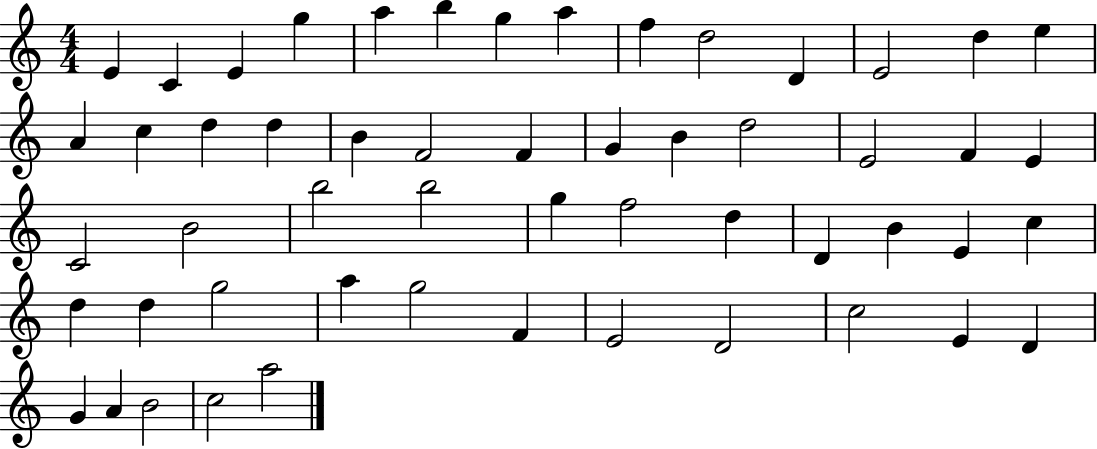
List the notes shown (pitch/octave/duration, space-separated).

E4/q C4/q E4/q G5/q A5/q B5/q G5/q A5/q F5/q D5/h D4/q E4/h D5/q E5/q A4/q C5/q D5/q D5/q B4/q F4/h F4/q G4/q B4/q D5/h E4/h F4/q E4/q C4/h B4/h B5/h B5/h G5/q F5/h D5/q D4/q B4/q E4/q C5/q D5/q D5/q G5/h A5/q G5/h F4/q E4/h D4/h C5/h E4/q D4/q G4/q A4/q B4/h C5/h A5/h